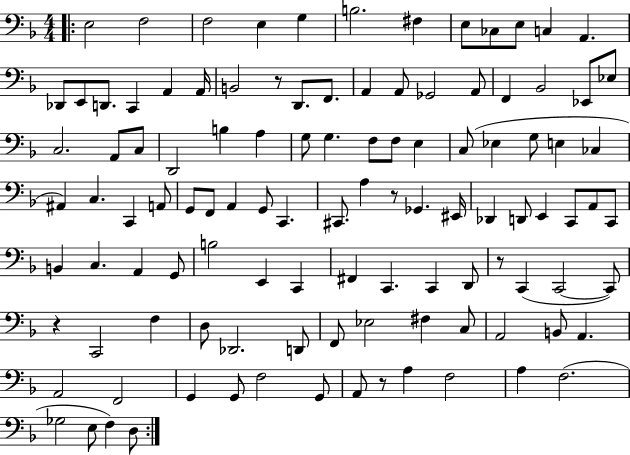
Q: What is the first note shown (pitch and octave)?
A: E3